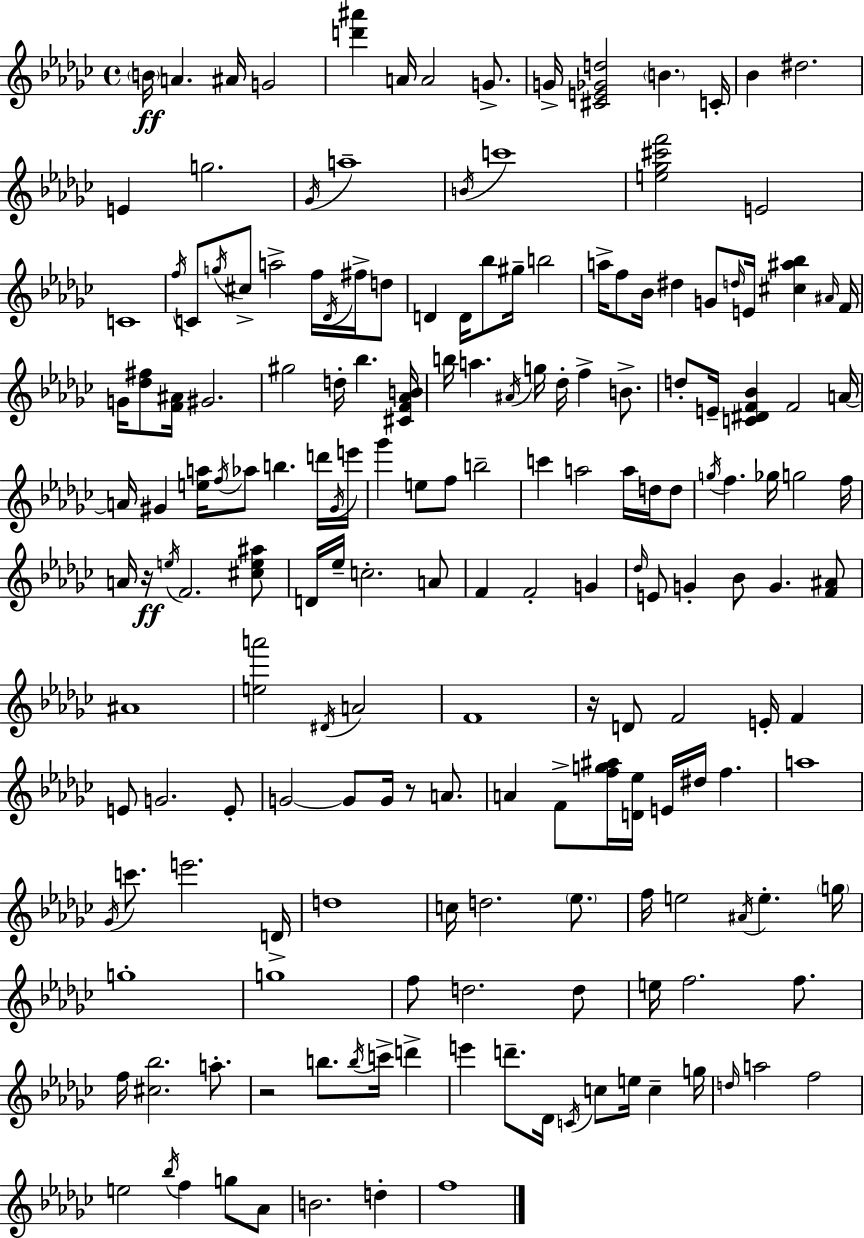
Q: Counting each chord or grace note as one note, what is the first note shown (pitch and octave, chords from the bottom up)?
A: B4